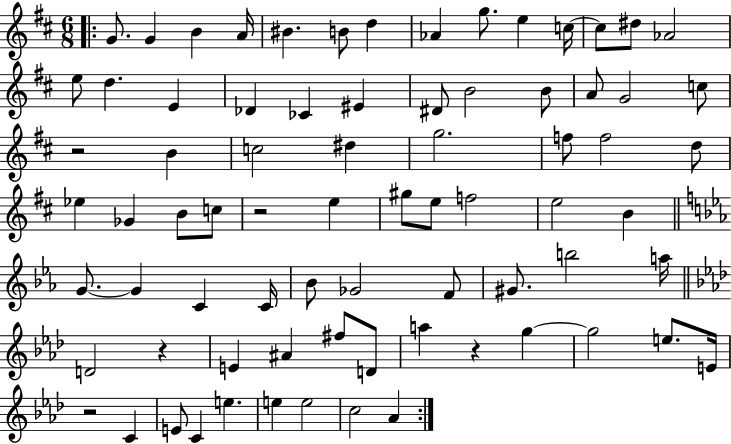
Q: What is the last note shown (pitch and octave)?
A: Ab4